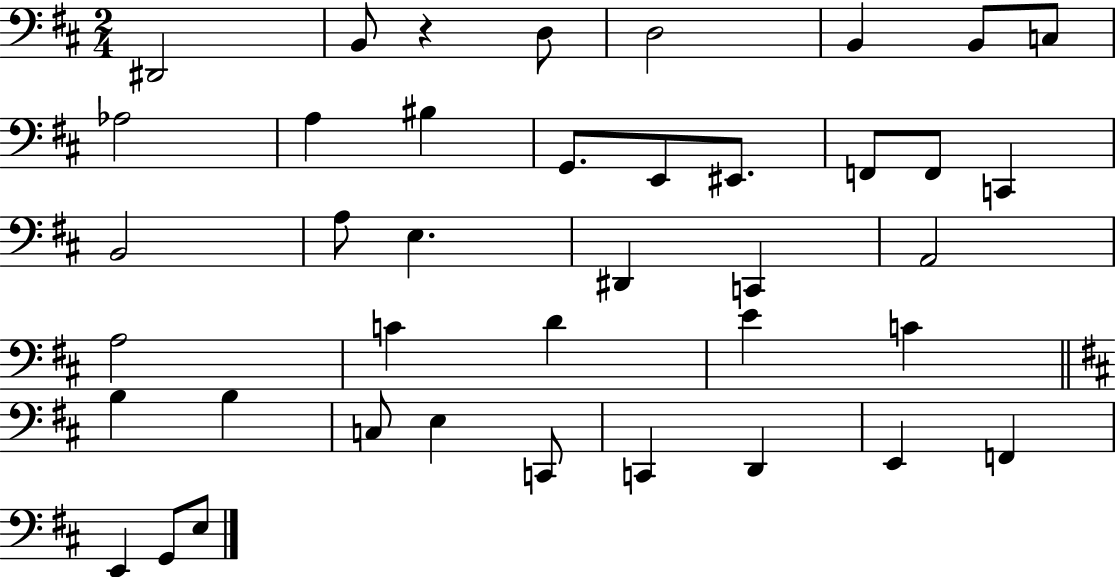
{
  \clef bass
  \numericTimeSignature
  \time 2/4
  \key d \major
  dis,2 | b,8 r4 d8 | d2 | b,4 b,8 c8 | \break aes2 | a4 bis4 | g,8. e,8 eis,8. | f,8 f,8 c,4 | \break b,2 | a8 e4. | dis,4 c,4 | a,2 | \break a2 | c'4 d'4 | e'4 c'4 | \bar "||" \break \key d \major b4 b4 | c8 e4 c,8 | c,4 d,4 | e,4 f,4 | \break e,4 g,8 e8 | \bar "|."
}